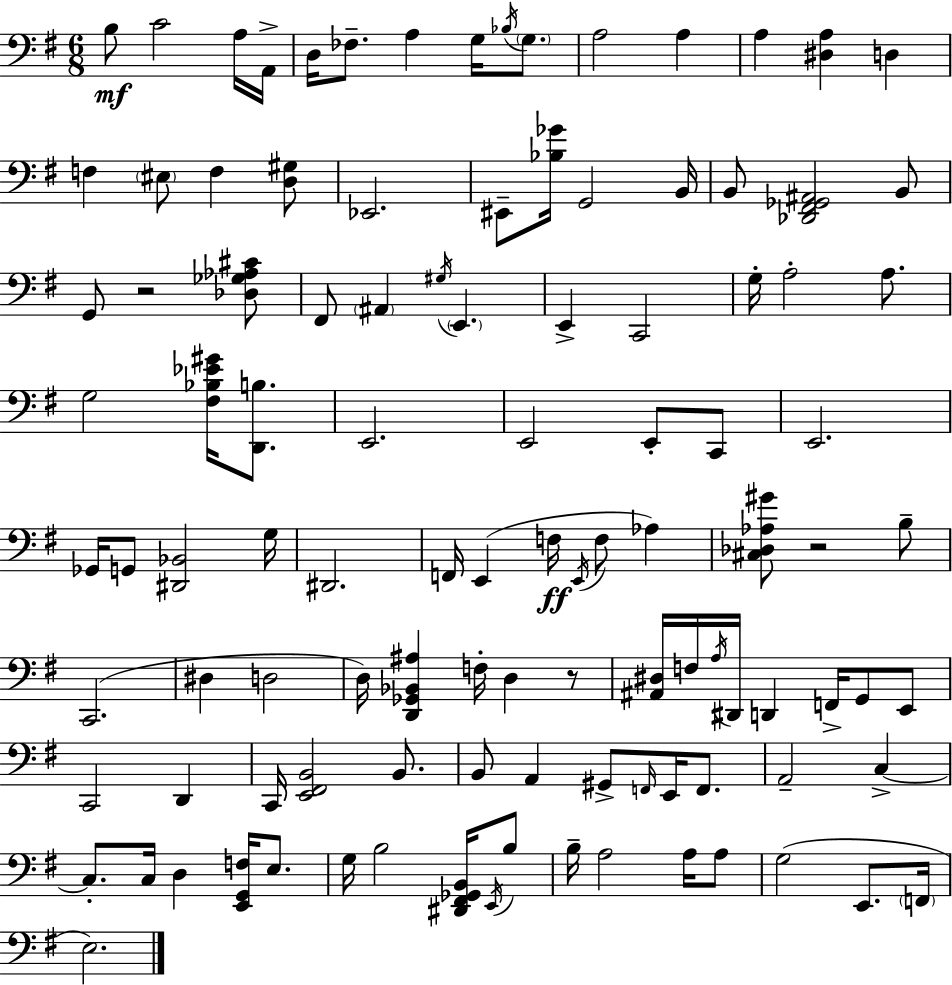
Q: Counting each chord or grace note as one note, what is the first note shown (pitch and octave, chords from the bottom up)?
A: B3